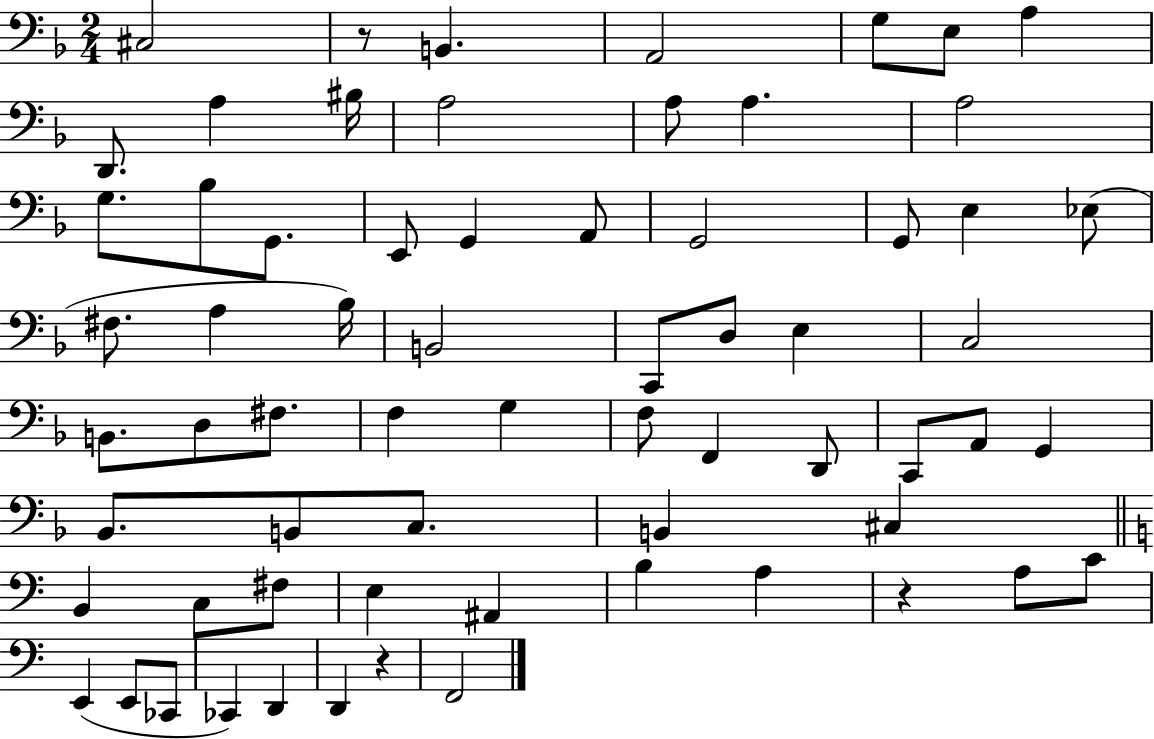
X:1
T:
M:2/4
L:1/8
K:F clef=bass
^C,4 | z =B,,3 | A,,4 | G, E, A,2 |
D,,3/2 A,2 ^B,/2 | A,4 | A, A,3 | A,4 |
G,3/2 B, G,,3/2 | E,, G,,2 A,, | G,,4 | G,, E,2 (_E, |
^F,3/2 A,2 B,/2) | =B,,4 | C,, D, E,2 | C,4 |
=B,,3/2 D, ^F,3/2 | F,2 G,2 | F, F,,2 D,, | C,, A,, G,,2 |
B,,3/2 =B,, C,3/2 | =B,,2 ^C,2 ||
K:C clef=bass
B,,2 C, ^F, | E,2 ^A,,2 | B,2 A,2 | z2 A, C |
(E,,2 E,, _C,, | _C,,2) D,,2 | D,,2 z2 | F,,4 |]